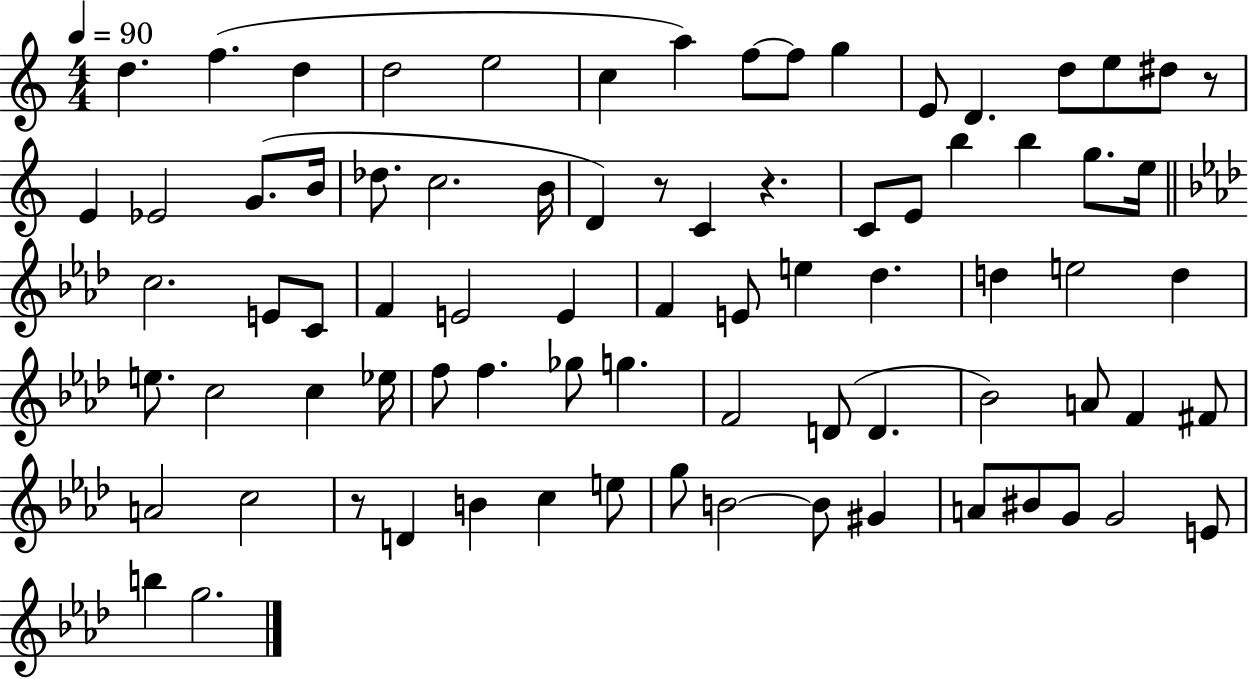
X:1
T:
M:4/4
L:1/8
Q:1/4=90
K:C
d3 (f3 d2 | d4 e4 | c2 a2) f- f g2 | E D3 d e ^d z |
E2 _E4 (G3/2 B/2 | _d3/2 c6 B/2 | D2) z C2 z3 | C E b2 b2 g3/2 e/2 ||
K:Fm
c6 =E C | F2 =E4 =E2 | F2 =E =e2 d3 | =d2 =e4 =d2 |
=e3/2 c4 c2 _e/2 | f f3 _g =g3 | F4 (=D =D3 | B4) =A F2 ^F |
=A4 c4 | z =D2 =B2 c2 =e | g =B4- =B ^G2 | =A ^B G G4 =E |
=b2 g6 |]